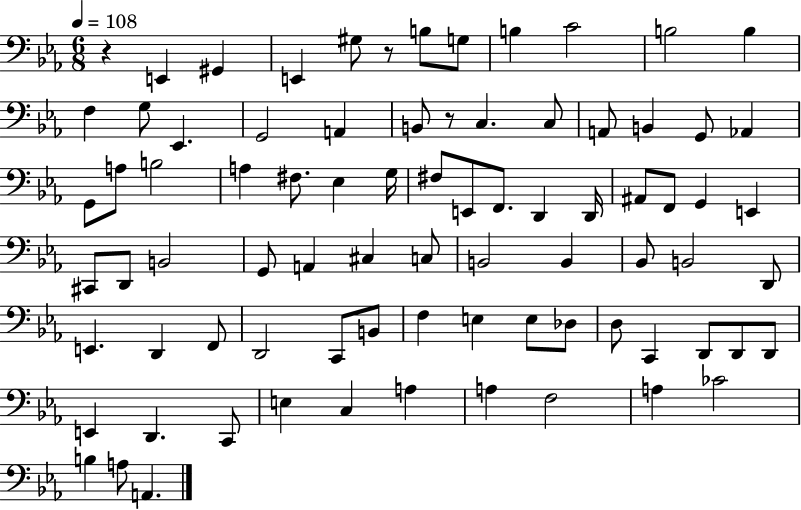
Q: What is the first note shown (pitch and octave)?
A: E2